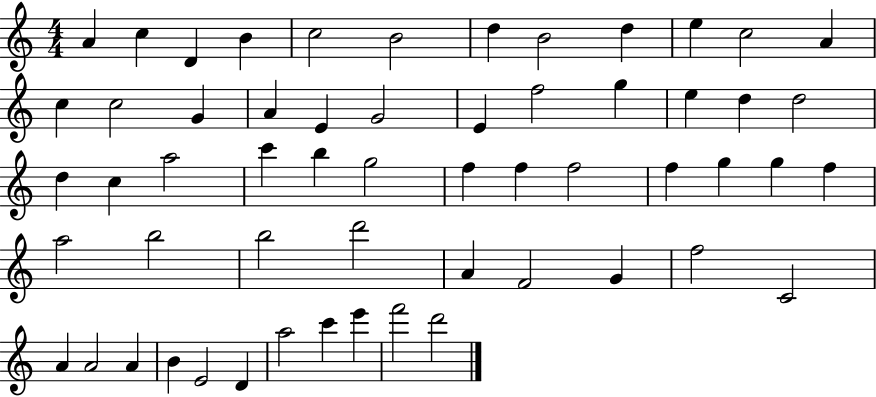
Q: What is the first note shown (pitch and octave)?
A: A4